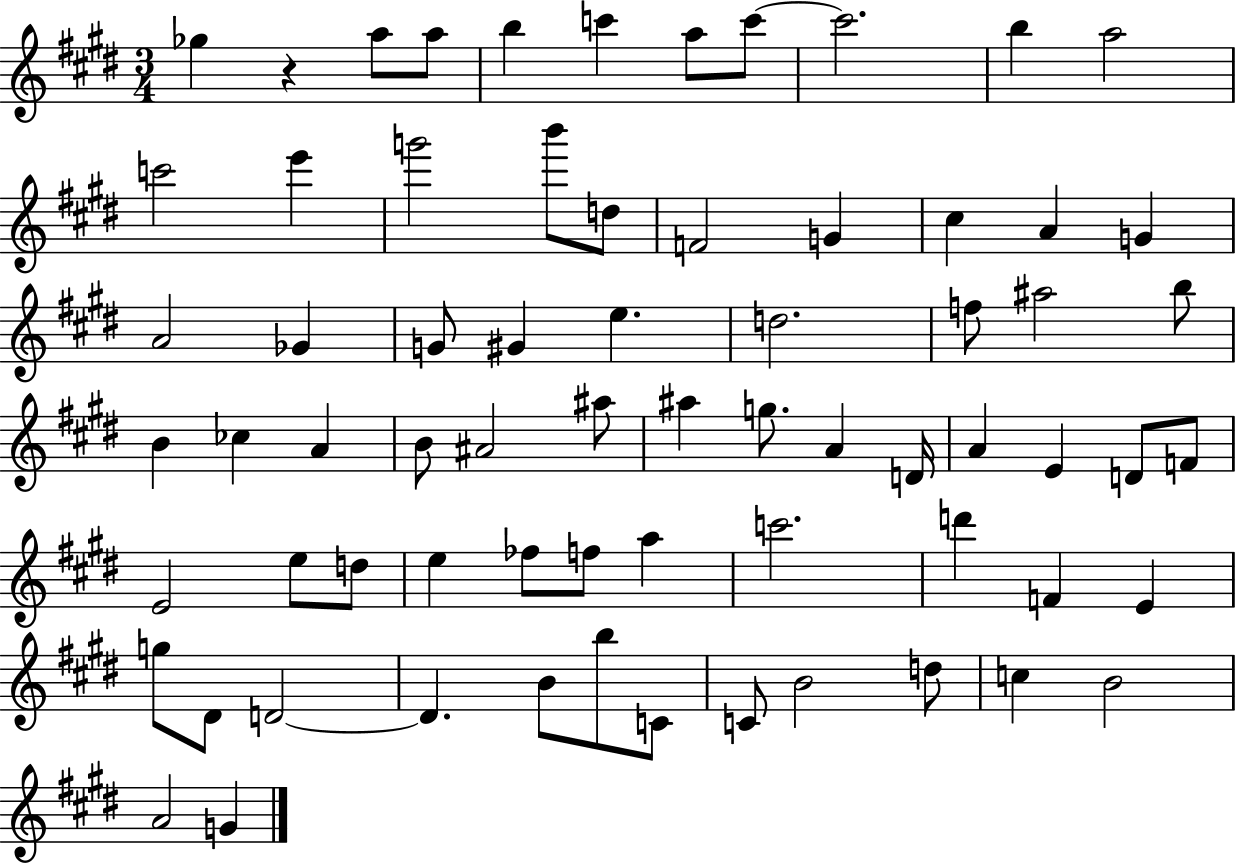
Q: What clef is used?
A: treble